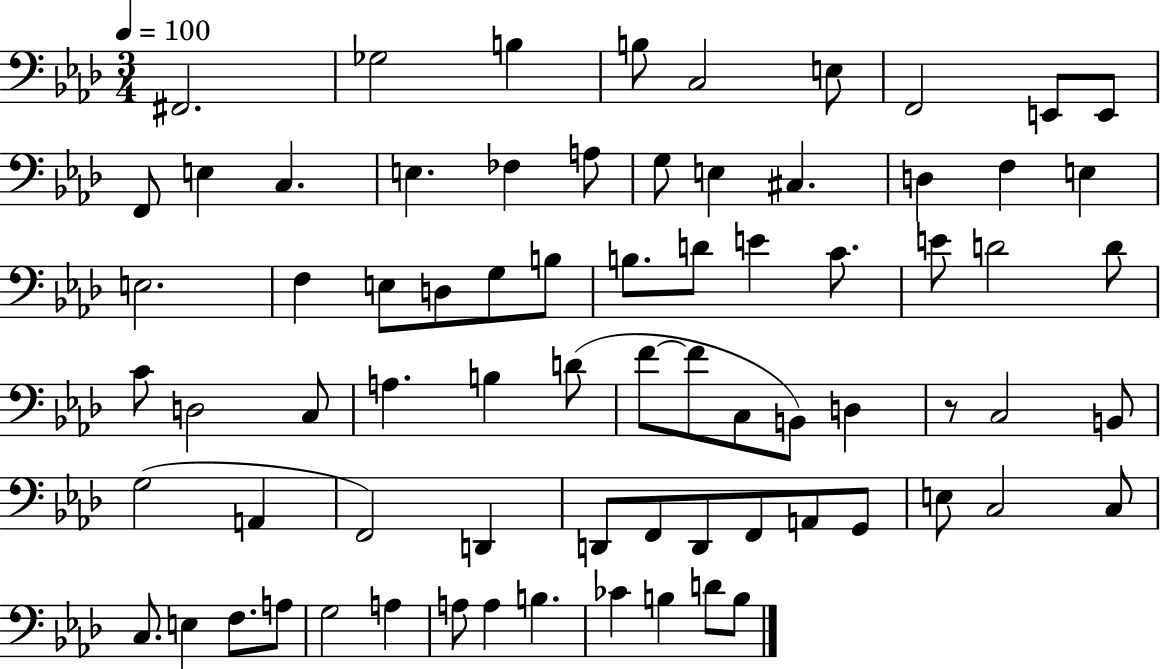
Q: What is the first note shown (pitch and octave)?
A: F#2